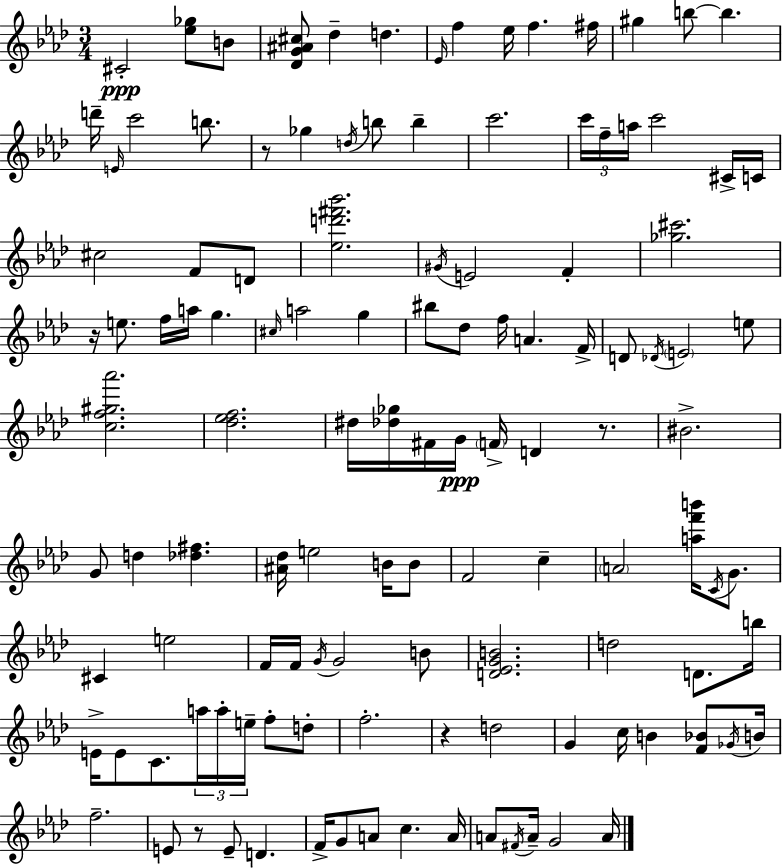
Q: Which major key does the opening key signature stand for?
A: Ab major